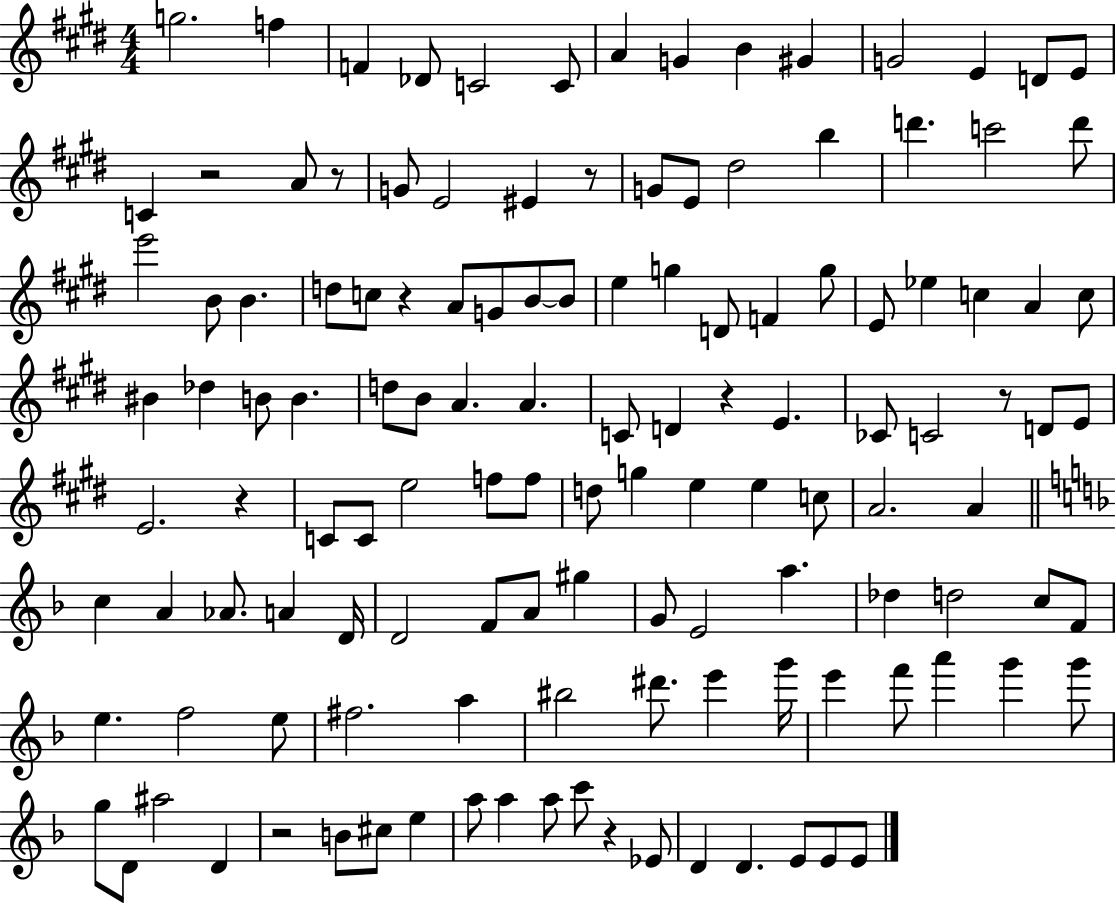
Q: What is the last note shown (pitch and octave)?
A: E4